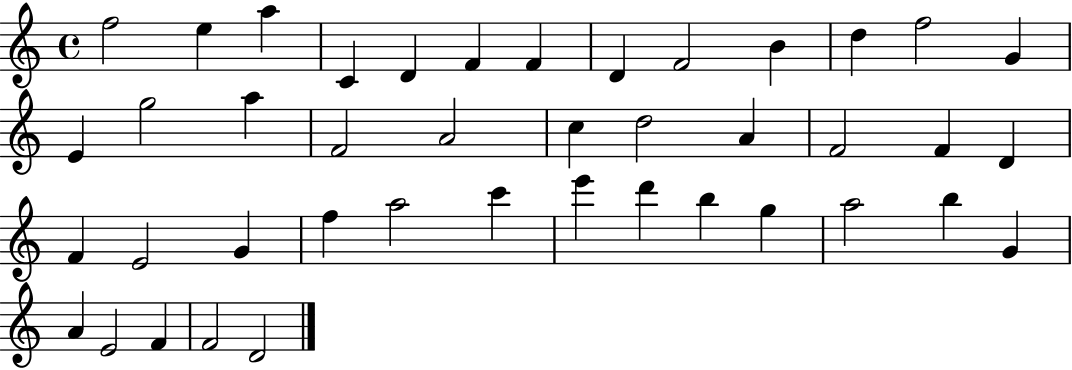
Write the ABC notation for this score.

X:1
T:
M:C
L:1/8
K:C
f4 e2 a2 | C2 D2 F2 F2 | D2 F4 B2 | d2 f4 G2 |
E2 g4 a2 | F4 A4 | c2 d4 A2 | F4 F2 D2 |
F2 E4 G2 | f2 a4 c'2 | e'2 d'2 b2 g2 | a4 b2 G2 |
A2 E4 F2 | F4 D4 |]